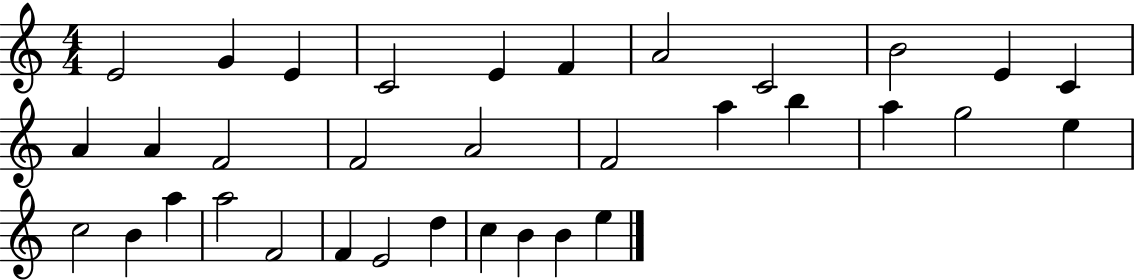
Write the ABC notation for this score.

X:1
T:
M:4/4
L:1/8
K:C
E4 G2 E2 | C4 E2 F2 | A4 C4 | B4 E2 C2 |
A2 A2 F4 | F4 A4 | F4 a2 b2 | a2 g4 e2 |
c4 B2 a2 | a4 F4 | F2 E4 d2 | c2 B2 B2 e2 |]